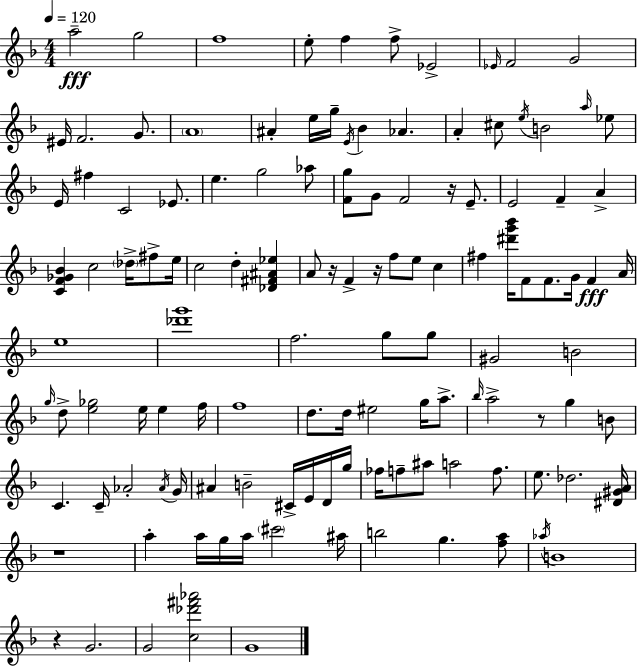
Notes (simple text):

A5/h G5/h F5/w E5/e F5/q F5/e Eb4/h {Eb4/s} F4/h G4/h E#4/s F4/h. G4/e. A4/w A#4/q E5/s G5/s {E4/s} Bb4/q Ab4/q. A4/q C#5/e {E5/s} B4/h {A5/s} Eb5/e E4/s F#5/q C4/h Eb4/e. E5/q. G5/h Ab5/e [F4,G5]/e G4/e F4/h R/s E4/e. E4/h F4/q A4/q [C4,F4,Gb4,Bb4]/q C5/h Db5/s F#5/e E5/s C5/h D5/q [Db4,F#4,A#4,Eb5]/q A4/e R/s F4/q R/s F5/e E5/e C5/q F#5/q [D#6,G6,Bb6]/s F4/e F4/e. G4/s F4/q A4/s E5/w [Db6,G6]/w F5/h. G5/e G5/e G#4/h B4/h {G5/s} D5/e [E5,Gb5]/h E5/s E5/q F5/s F5/w D5/e. D5/s E#5/h G5/s A5/e. {Bb5/s} A5/h R/e G5/q B4/e C4/q. C4/s Ab4/h {Ab4/s} G4/s A#4/q B4/h C#4/s E4/s D4/s G5/s Fb5/s F5/e A#5/e A5/h F5/e. E5/e. Db5/h. [D#4,G#4,A4]/s R/w A5/q A5/s G5/s A5/s C#6/h A#5/s B5/h G5/q. [F5,A5]/e {Ab5/s} B4/w R/q G4/h. G4/h [C5,Db6,F#6,Ab6]/h G4/w